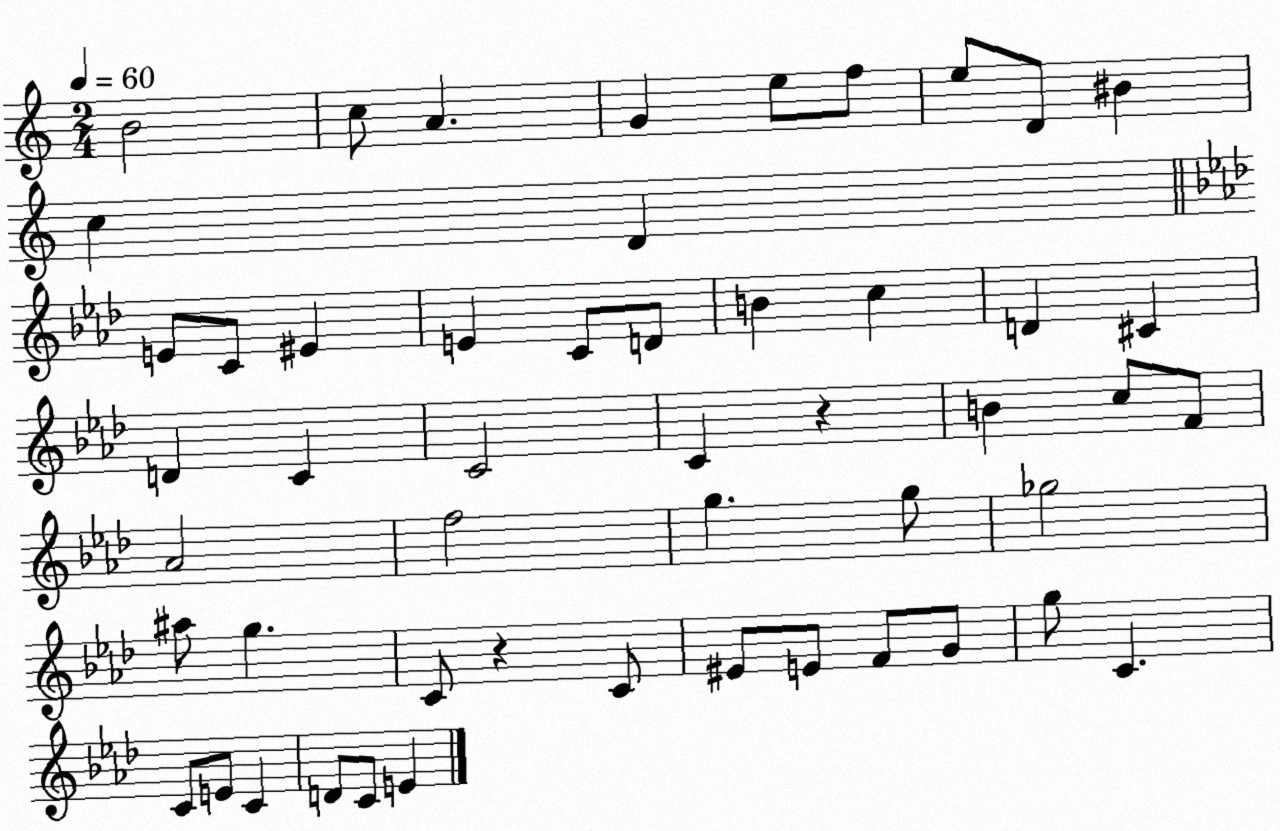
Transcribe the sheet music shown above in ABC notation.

X:1
T:
M:2/4
L:1/8
Q:1/4=60
K:C
B4 | c A3 | G2 e f | e D ^B2 |
c2 D2 ||
K:Fm
=E C ^E2 | =E2 C =D | =B2 c2 | =D2 ^C2 |
=D2 C2 | C4 | C2 z2 | =B2 c F |
A4 | f4 | g3 g | _g4 |
^a g3 | C z2 C | ^E =E F G | g C3 |
C =E C2 | =D C =E2 |]